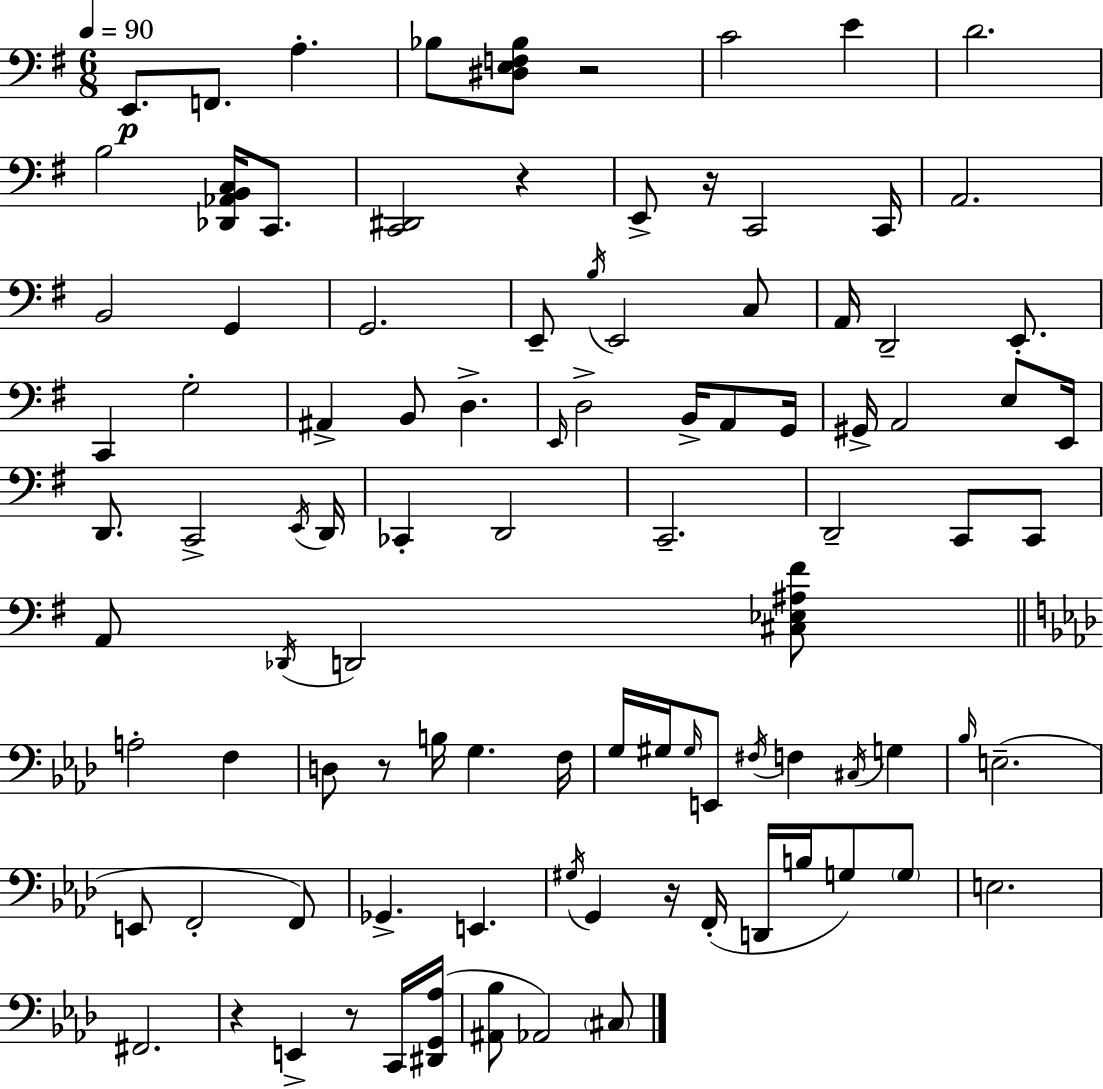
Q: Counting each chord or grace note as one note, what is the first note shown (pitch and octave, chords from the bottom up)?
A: E2